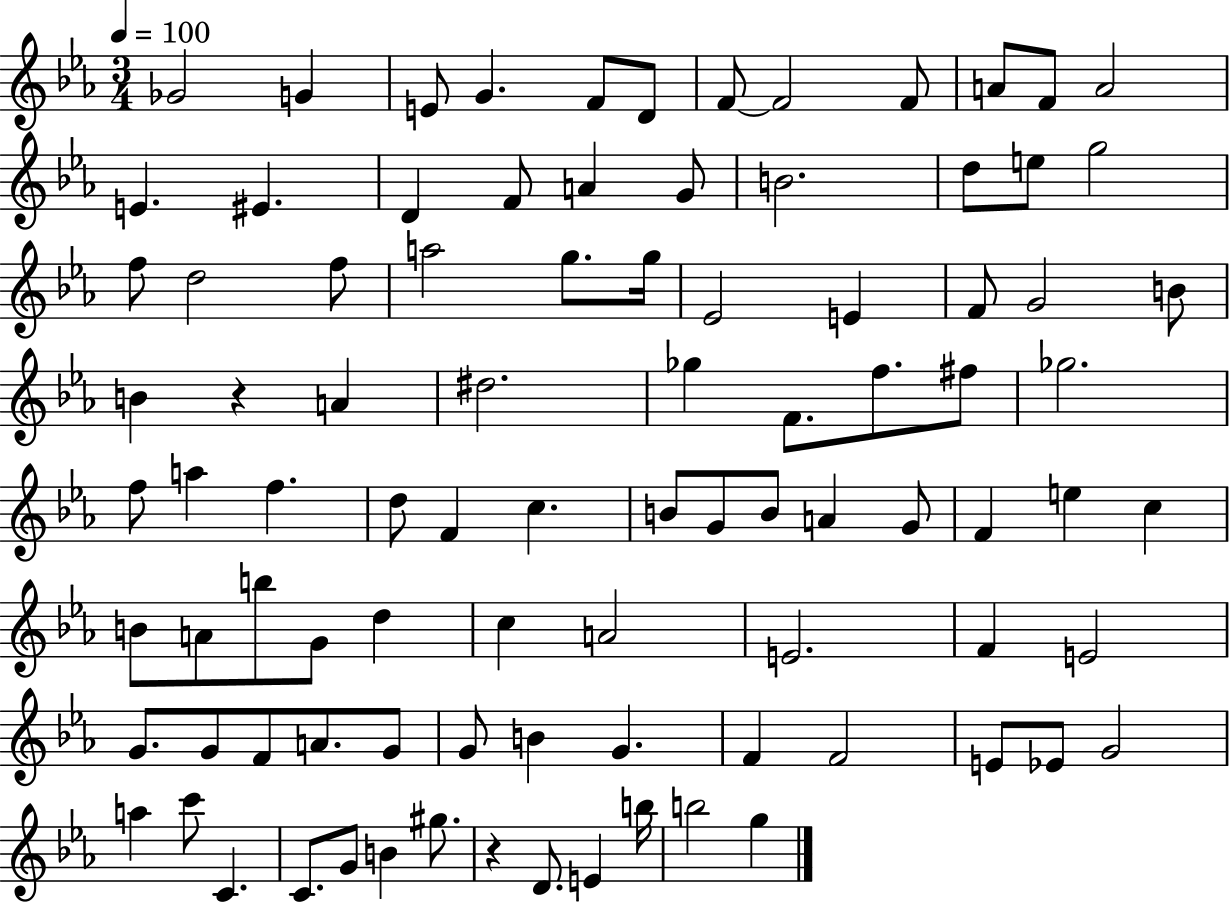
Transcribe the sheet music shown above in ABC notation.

X:1
T:
M:3/4
L:1/8
Q:1/4=100
K:Eb
_G4 =G2 | =E G3 F D | F- F4 F | =A F =A4 |
=E3 ^E3 | D2 F =A2 G | =B6 | d =e g4 |
f d4 f | =a4 g3/2 g/2 | E4 =E2 | F G4 =B |
=B2 z2 =A2 | ^d6 | _g2 F3/2 f3/2 ^f | _g6 |
f =a2 f3 | d F2 c3 | =B G =B =A2 G | F2 =e2 c2 |
=B =A =b G d2 | c2 =A4 | =E6 | F2 =E4 |
G3/2 G F =A3/2 G | G =B2 G3 | F2 F4 | =E _E G4 |
=a2 c' C3 | C3/2 G =B2 ^g3/2 | z2 D3/2 =E2 =b/2 | =b4 g2 |]